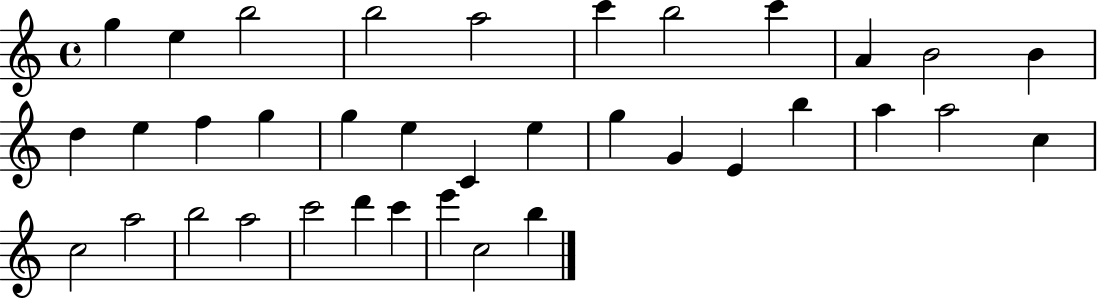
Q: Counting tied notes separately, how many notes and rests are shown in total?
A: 36